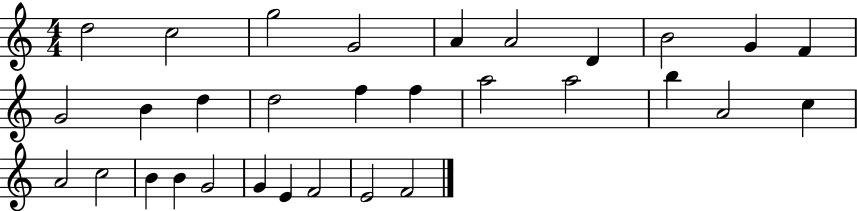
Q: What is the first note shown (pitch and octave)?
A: D5